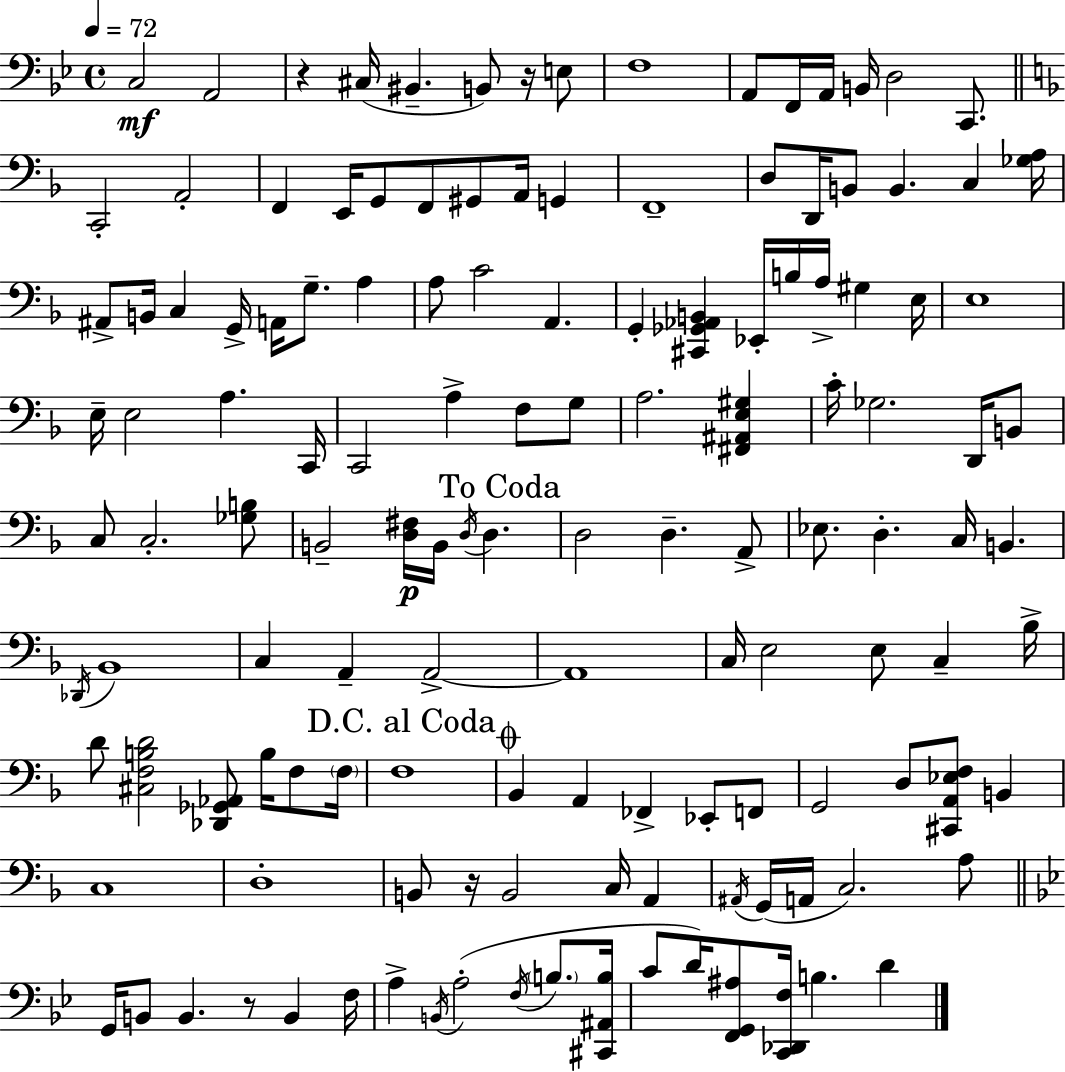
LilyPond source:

{
  \clef bass
  \time 4/4
  \defaultTimeSignature
  \key g \minor
  \tempo 4 = 72
  c2\mf a,2 | r4 cis16( bis,4.-- b,8) r16 e8 | f1 | a,8 f,16 a,16 b,16 d2 c,8. | \break \bar "||" \break \key f \major c,2-. a,2-. | f,4 e,16 g,8 f,8 gis,8 a,16 g,4 | f,1-- | d8 d,16 b,8 b,4. c4 <ges a>16 | \break ais,8-> b,16 c4 g,16-> a,16 g8.-- a4 | a8 c'2 a,4. | g,4-. <cis, ges, aes, b,>4 ees,16-. b16 a16-> gis4 e16 | e1 | \break e16-- e2 a4. c,16 | c,2 a4-> f8 g8 | a2. <fis, ais, e gis>4 | c'16-. ges2. d,16 b,8 | \break c8 c2.-. <ges b>8 | b,2-- <d fis>16\p b,16 \acciaccatura { d16 } d4. | \once \override Score.RehearsalMark.break-visibility = #begin-of-line-invisible \once \override Score.RehearsalMark.self-alignment-X = #RIGHT \mark "To Coda" d2 d4.-- a,8-> | ees8. d4.-. c16 b,4. | \break \acciaccatura { des,16 } bes,1 | c4 a,4-- a,2->~ | a,1 | c16 e2 e8 c4-- bes16-> | \break d'8 <cis f b d'>2 <des, ges, aes,>8 b16 f8 \parenthesize f16 | f1 | \once \override Score.RehearsalMark.break-visibility = #begin-of-line-invisible \once \override Score.RehearsalMark.self-alignment-X = #RIGHT \mark "D.C. al Coda" <>^\markup { \musicglyph "scripts.coda" } bes,4 a,4 fes,4-> ees,8-. f,8 | g,2 d8 <cis, a, ees f>8 b,4 | \break c1 | d1-. | b,8 r16 b,2 c16 a,4 | \acciaccatura { ais,16 } g,16( a,16 c2.) a8 | \break \bar "||" \break \key bes \major g,16 b,8 b,4. r8 b,4 f16 | a4-> \acciaccatura { b,16 } a2-.( \acciaccatura { f16 } \parenthesize b8. <cis, ais, b>16 | c'8 d'16) <f, g, ais>8 <c, des, f>16 b4. d'4 | \bar "|."
}